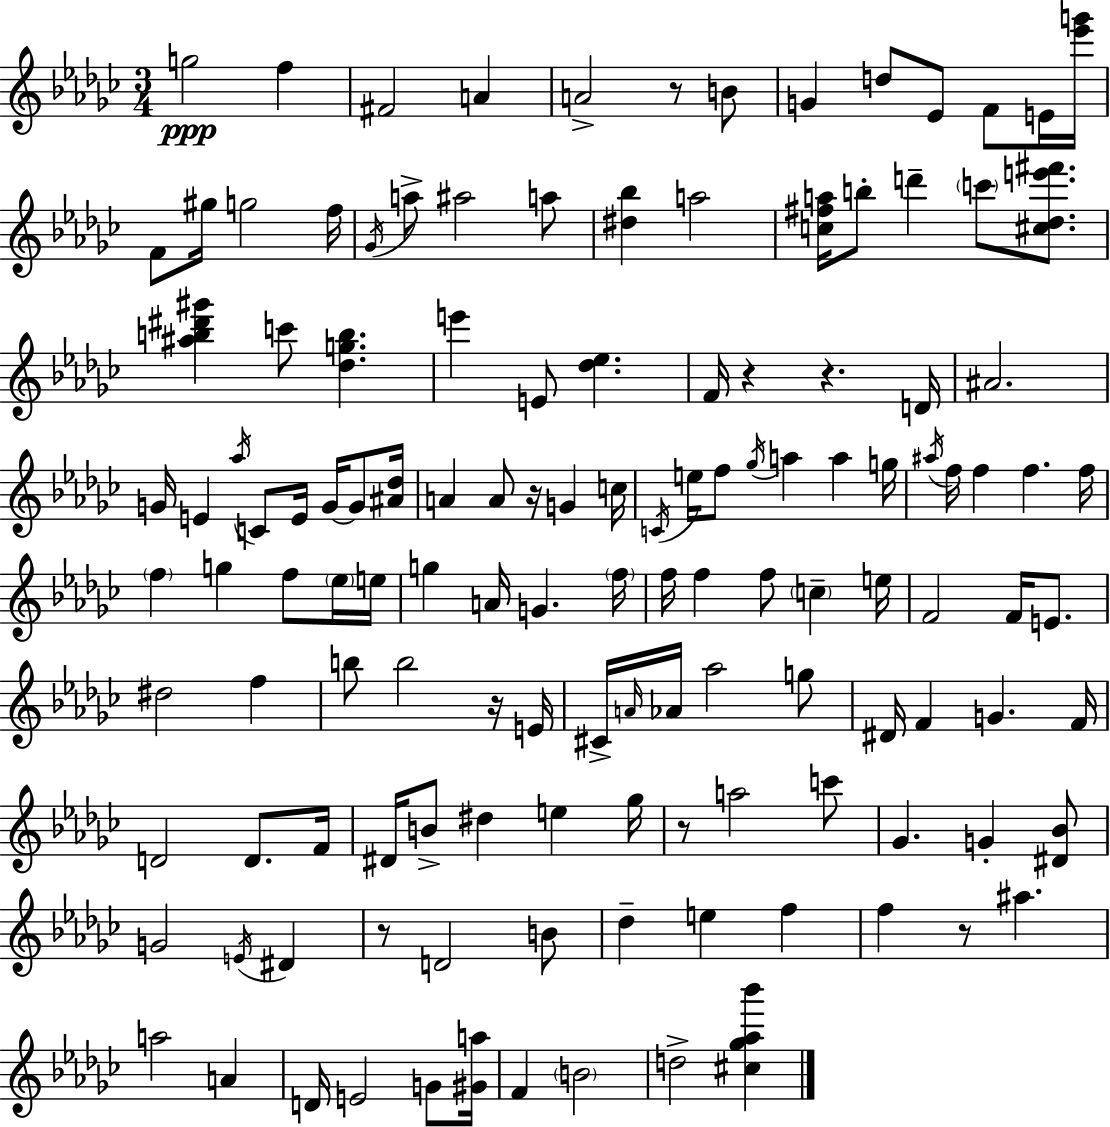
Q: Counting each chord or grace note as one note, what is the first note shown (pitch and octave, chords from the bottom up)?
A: G5